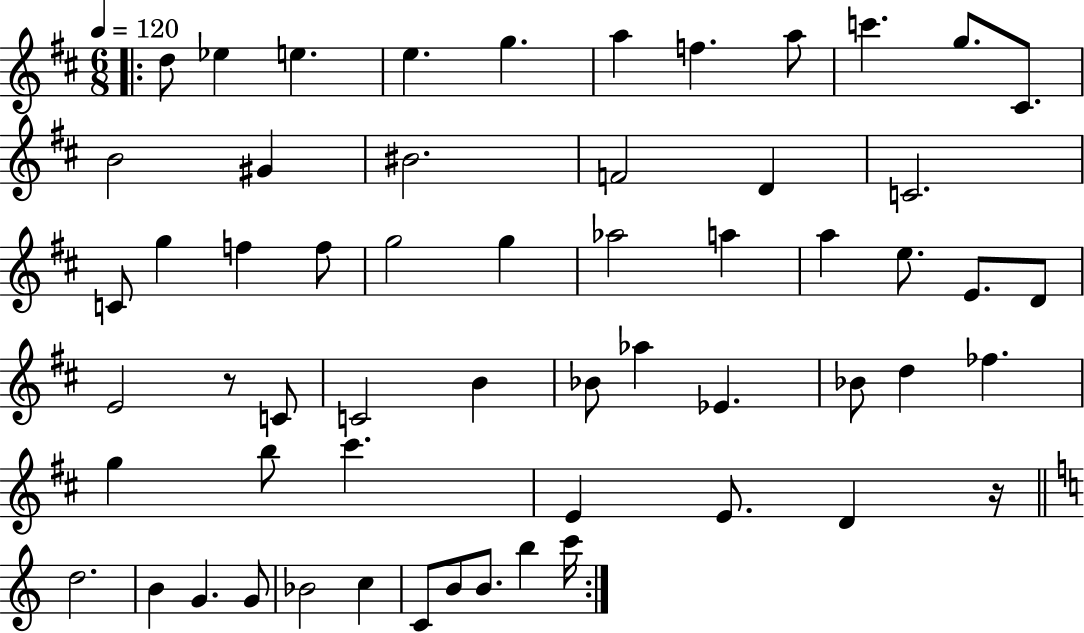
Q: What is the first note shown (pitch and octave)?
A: D5